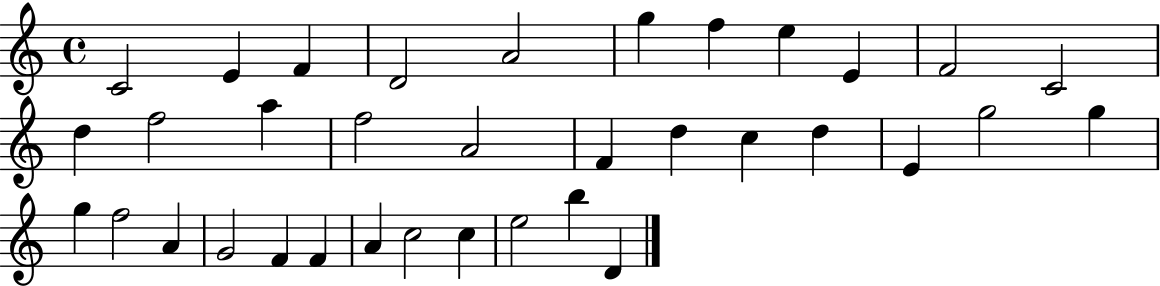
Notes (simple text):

C4/h E4/q F4/q D4/h A4/h G5/q F5/q E5/q E4/q F4/h C4/h D5/q F5/h A5/q F5/h A4/h F4/q D5/q C5/q D5/q E4/q G5/h G5/q G5/q F5/h A4/q G4/h F4/q F4/q A4/q C5/h C5/q E5/h B5/q D4/q